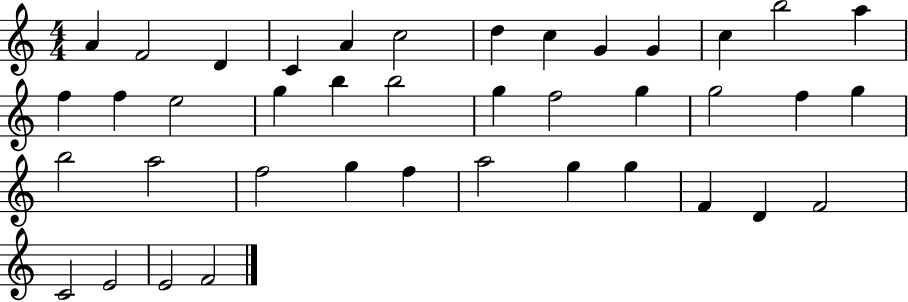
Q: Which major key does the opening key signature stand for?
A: C major